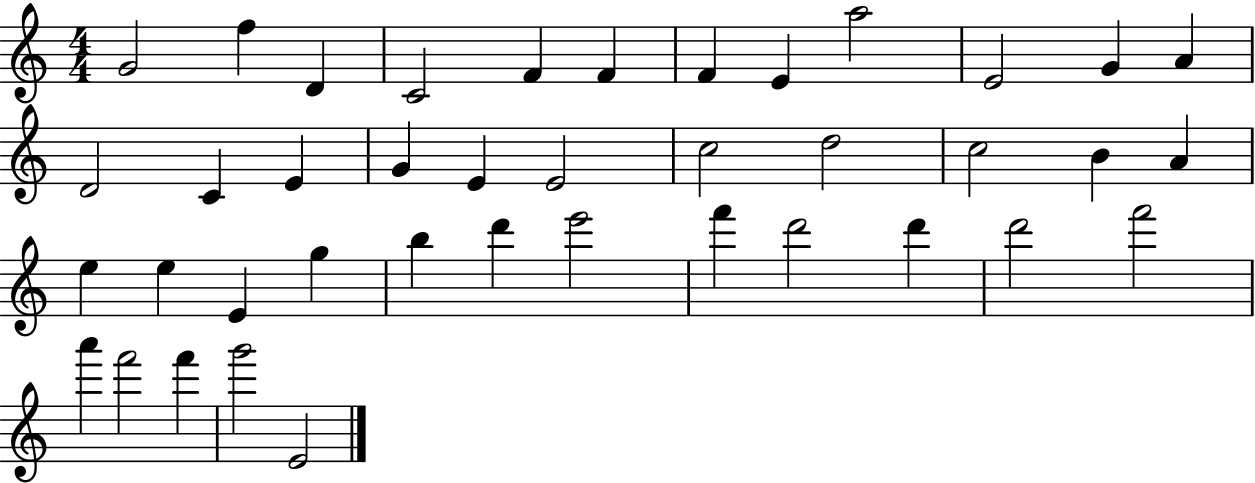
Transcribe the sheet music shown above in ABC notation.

X:1
T:
M:4/4
L:1/8
K:C
G4 f2 D2 | C4 F2 F2 | F2 E2 a4 | E4 G2 A2 |
D4 C2 E2 | G2 E2 E4 | c4 d4 | c4 B2 A2 |
e2 e2 E2 g2 | b2 d'2 e'4 | f'2 d'4 d'2 | d'4 f'4 |
a'2 f'4 f'2 | g'4 E4 |]